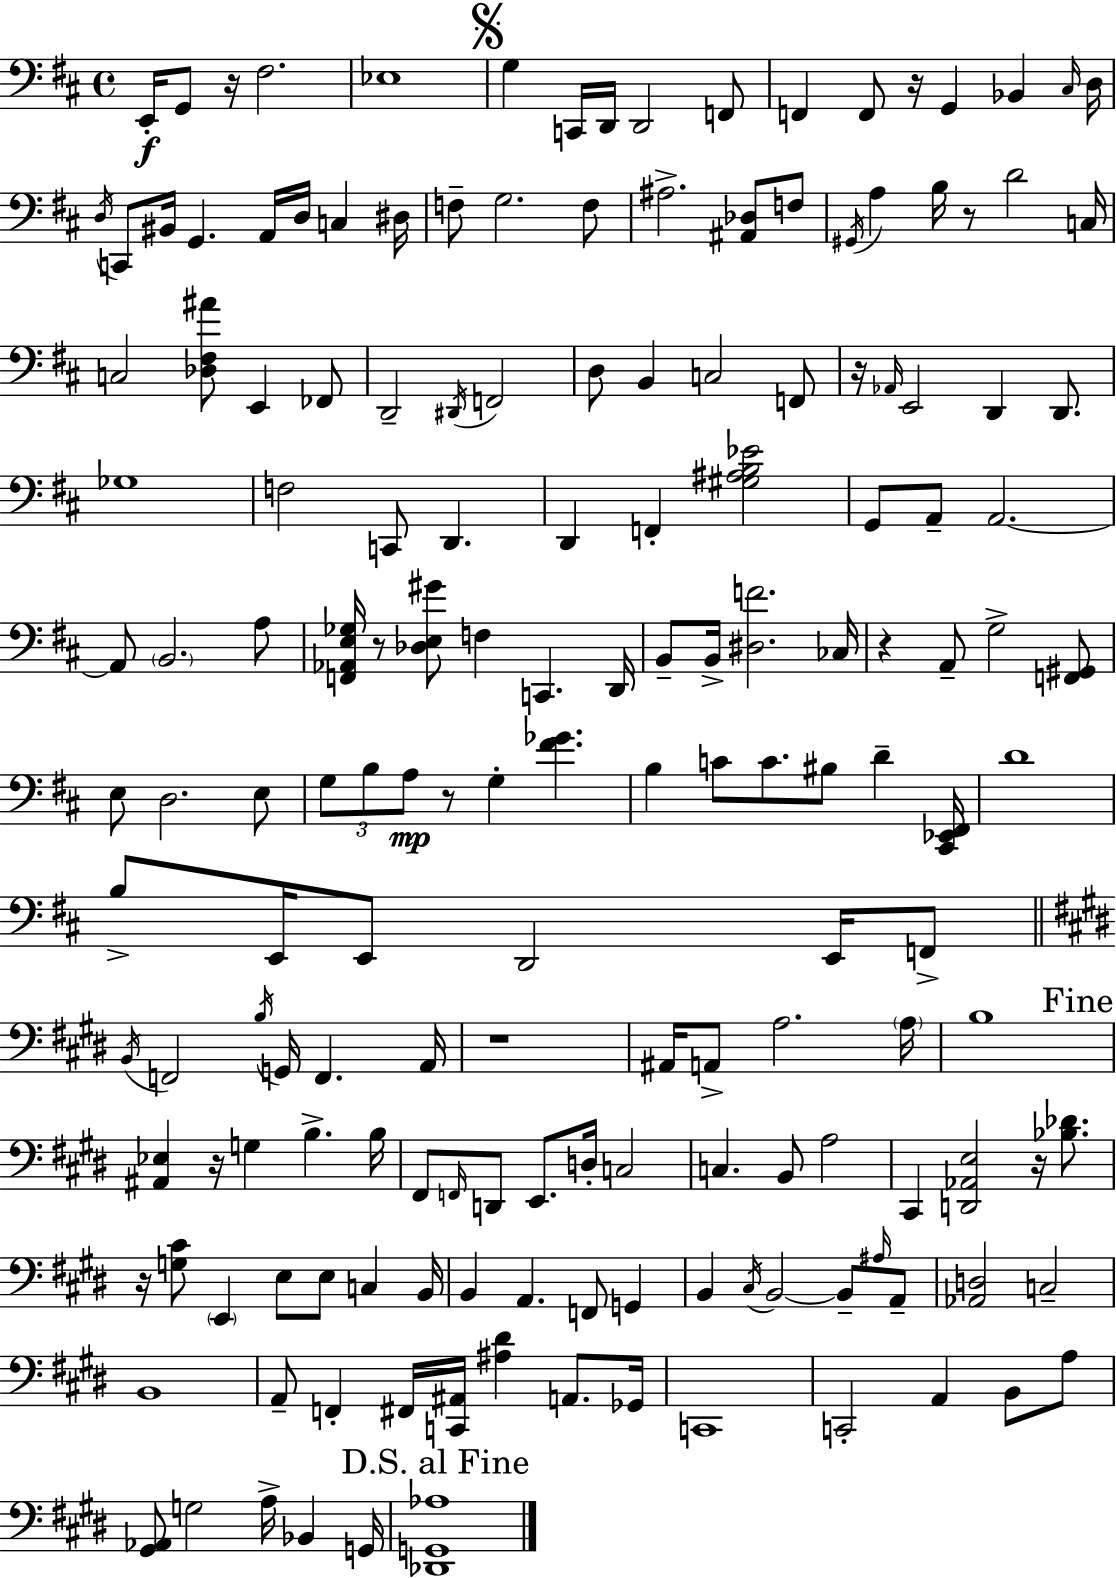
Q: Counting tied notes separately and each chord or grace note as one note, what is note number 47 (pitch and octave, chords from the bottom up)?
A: E2